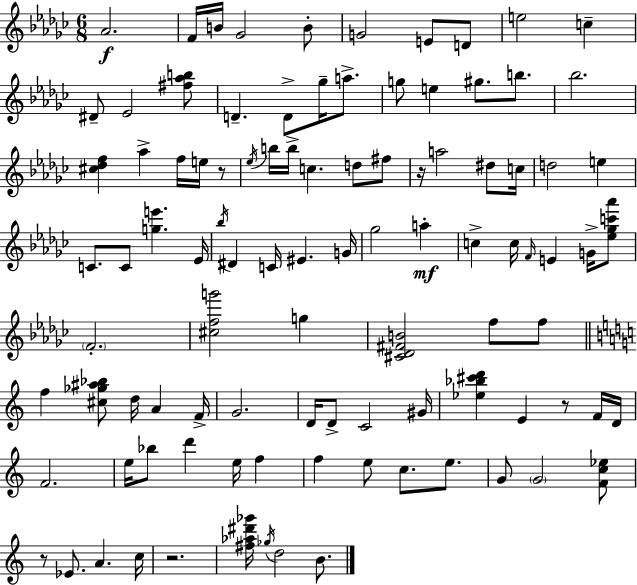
Ab4/h. F4/s B4/s Gb4/h B4/e G4/h E4/e D4/e E5/h C5/q D#4/e Eb4/h [F#5,Ab5,B5]/e D4/q. D4/e Gb5/s A5/e. G5/e E5/q G#5/e. B5/e. Bb5/h. [C#5,Db5,F5]/q Ab5/q F5/s E5/s R/e {Eb5/s} B5/s B5/s C5/q. D5/e F#5/e R/s A5/h D#5/e C5/s D5/h E5/q C4/e. C4/e [G5,E6]/q. Eb4/s {Bb5/s} D#4/q C4/s E#4/q. G4/s Gb5/h A5/q C5/q C5/s {F4/s} E4/q G4/s [Eb5,Gb5,C6,Ab6]/e F4/h. [C#5,F5,G6]/h G5/q [C#4,Db4,F#4,B4]/h F5/e F5/e F5/q [C#5,Gb5,A#5,Bb5]/e D5/s A4/q F4/s G4/h. D4/s D4/e C4/h G#4/s [Eb5,Bb5,C#6,D6]/q E4/q R/e F4/s D4/s F4/h. E5/s Bb5/e D6/q E5/s F5/q F5/q E5/e C5/e. E5/e. G4/e G4/h [F4,C5,Eb5]/e R/e Eb4/e. A4/q. C5/s R/h. [F#5,Ab5,D#6,Gb6]/s {Gb5/s} D5/h B4/e.